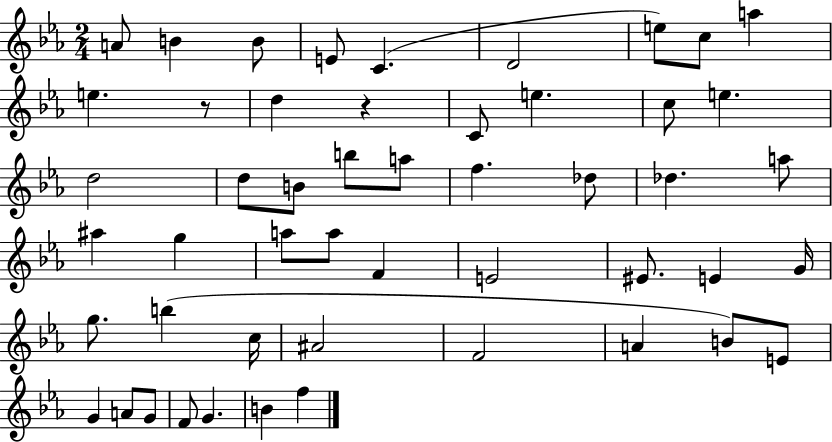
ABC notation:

X:1
T:
M:2/4
L:1/8
K:Eb
=A =B2 =B | =E (C3 | D4 | =e) c =a2 |
=e3 z | d2 z2 | C =e3 | c =e3 |
d4 | d =B =b =a | f3 _d | _d3 =a |
^a2 g2 | =a =a F2 | =E4 | ^E3/2 =E2 G/2 |
g3/2 (=b2 c/2 | ^A4 | F4 | =A2 =B) =E |
G2 =A G | F G3 | =B2 f2 |]